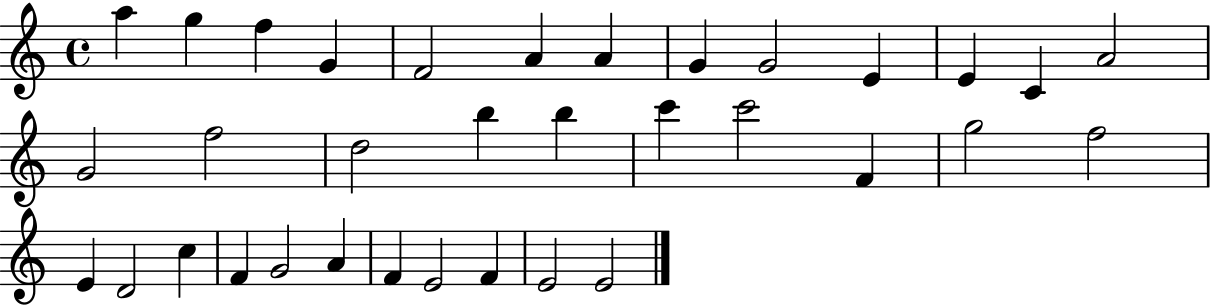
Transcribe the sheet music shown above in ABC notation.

X:1
T:
M:C
L:1/8
K:C
a2 g2 f2 G2 | F4 A2 A2 | G2 G4 E2 | E2 C2 A4 |
G4 f4 | d4 b2 b2 | c'2 c'4 F2 | g4 f4 |
E2 D4 c2 | F2 G4 A2 | F2 E4 F2 | E4 E4 |]